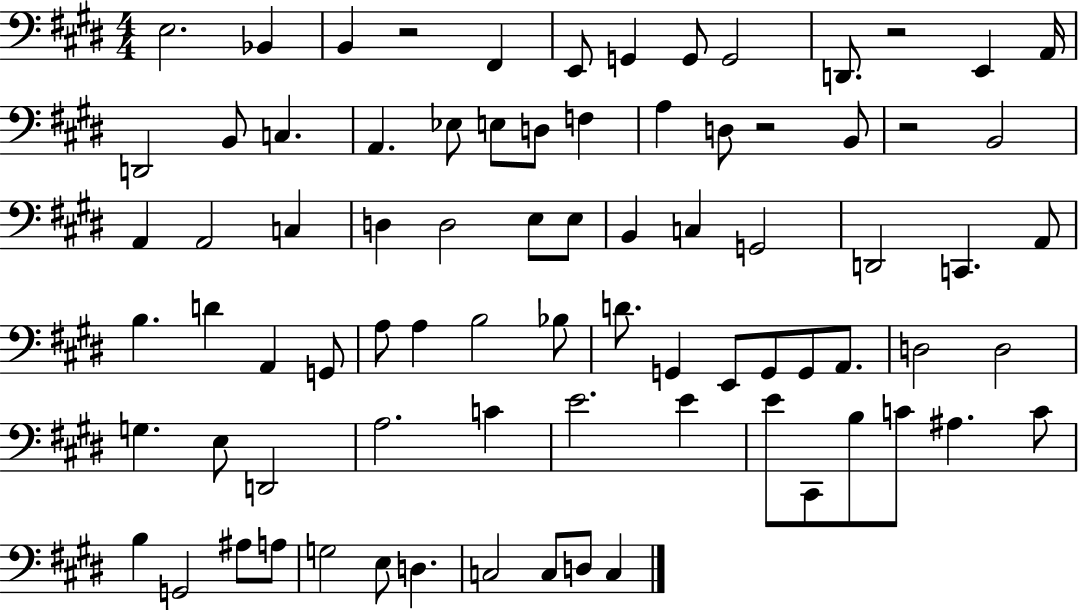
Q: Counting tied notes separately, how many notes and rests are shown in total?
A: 80